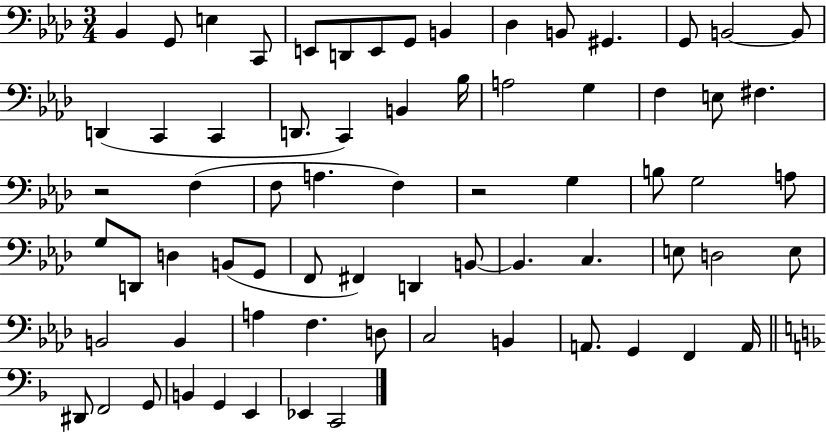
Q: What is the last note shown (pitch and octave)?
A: C2